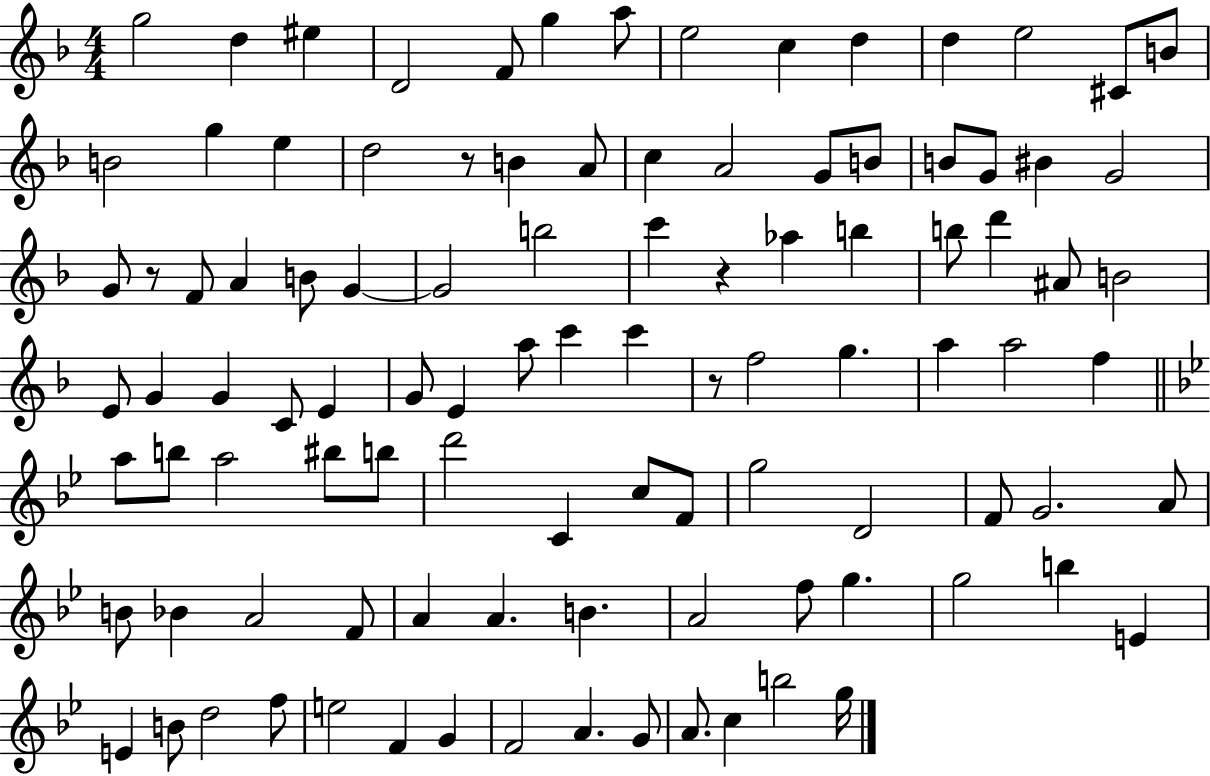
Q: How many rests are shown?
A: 4